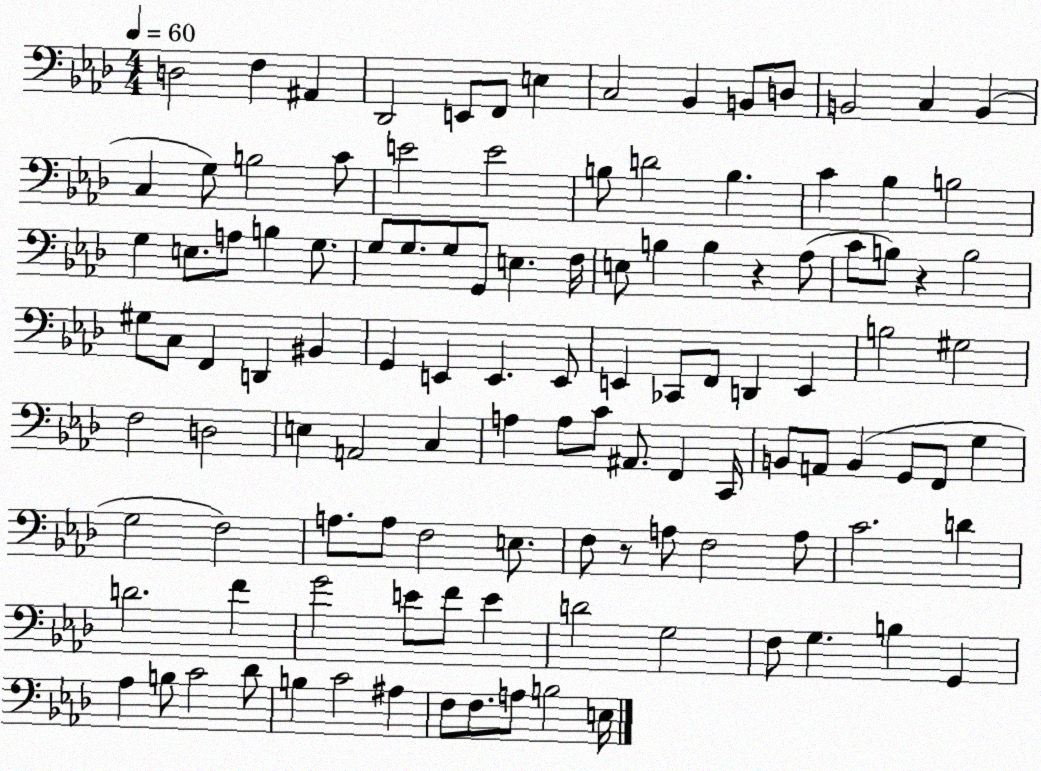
X:1
T:
M:4/4
L:1/8
Q:1/4=60
K:Ab clef=bass
=D,4 F,2 ^A,,2 | D,,4 =E,, F,, =E,2 | C,4 B,,2 =B,, =D, | =B,,4 C,2 (=B,,2 |
C,2 G,) =B,4 C | =E4 =E4 | =B, =D4 =B,3 | C2 B,2 =B,4 |
G,2 =E,3/2 =A, =B,2 G,3/2 | G, G,3/2 G, G,, =E,3 F,/2 | =E, =B,2 =B,2 z2 (A, | C =B,) z2 =B,4 |
^G, C, F,,2 =D,,2 ^B,,2 | G,,2 =E,,2 =E,,3 =E,, | =E,,2 _C,, F,, =D,,2 =E,,2 | =B,4 ^G,4 |
F,4 =D,4 | =E,2 =A,,4 C,2 | =A,2 =A, C ^A,,3/2 F,,2 C,,/2 | =B,, =A,, (=B,,2 G,, F,, G,2 |
G,4 F,4) | =A,3/2 =A, F,4 =E,3/2 | F, z =A, F,4 =A, | C6 =D2 |
=D6 F2 | G4 =E F =E2 | =D4 G,4 | F, G,3 =B,2 G,,2 |
A,2 =B, C4 D | =B,2 C4 ^A,2 | F, F,3/2 =A, =B,4 =E,/2 |]